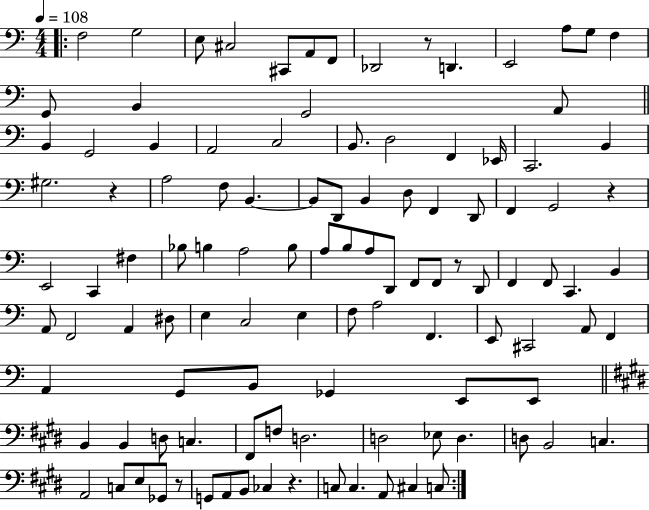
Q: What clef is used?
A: bass